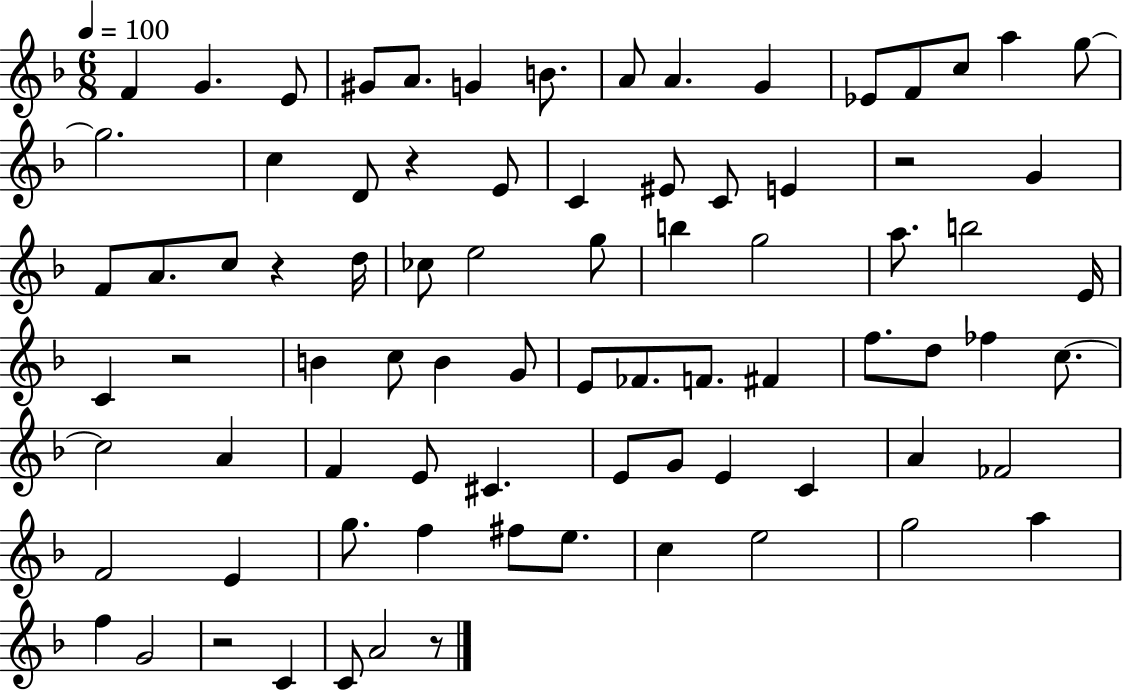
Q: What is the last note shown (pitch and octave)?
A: A4